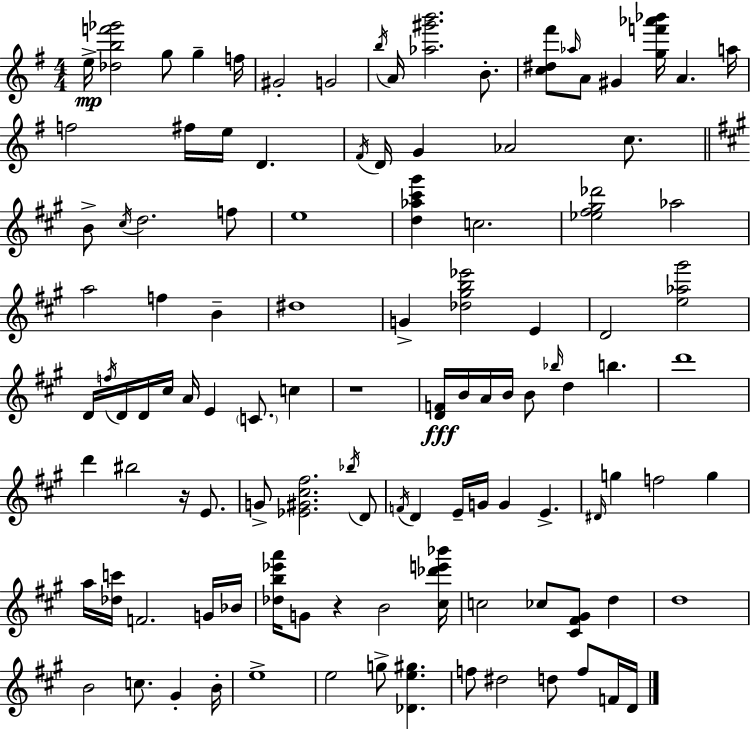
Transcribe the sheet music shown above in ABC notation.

X:1
T:
M:4/4
L:1/8
K:G
!mp!!accent!e/2 [_db=f'_g']4 =g !tenuto!=g2 =f/2 | .^G4 =G4 | {/b/2} A/2 [_a^g'b']6 .B3/2 | [c^df'] {_a/2} =A ^G2 [=g=f'_a'_b']/2 =A3 =a/2 |
=f4 ^f/2 e/2 D3 | {/F/2} D/2 G2 _A4 c3/2 ||
K:A
!accent!B {/c/2} d6 =f | e8 | [d_ac'g']2 =c6 | [_efg_d']4 _a4 |
a4 =f2 !tenuto!B2 | ^d8 | !accent!=G2 [_d^gb_e']4 =E2 | D4 [e_ag']4 |
D/2 {/=f/2} D/2 D/2 c/2 A/2 E2 =C3/2 =c2 | z8 | !fff![D=F]/2 B/2 A/2 B/2 B {_b/2} d2 =b3 | d'8 |
d'2 ^b4 z/2 E3/2 | !accent!=G [_E^Gcf]6 {/_b/2} D | {/=F/2} D2 !tenuto!E/2 =G/2 =G2 !accent!E3 | {^D/2} =g2 =f4 =g2 |
a/2 [_d=c']/2 =F6 =G/2 _B/2 | [_db_e'a']/2 =G z2 B4 [c_d'=e'_b']/2 | =c4 _c [^CFG] d2 | d8 |
B4 =c3/2 .G2 .B/2 | !accent!e8 | e4 !accent!=g [_De^g]3 | =f ^d4 =d =f =F/2 =D/2 |]